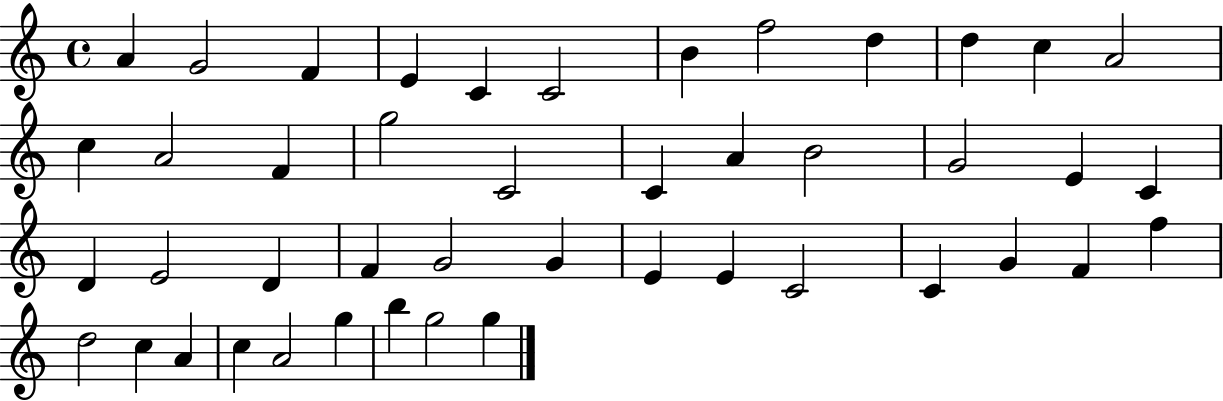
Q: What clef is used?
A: treble